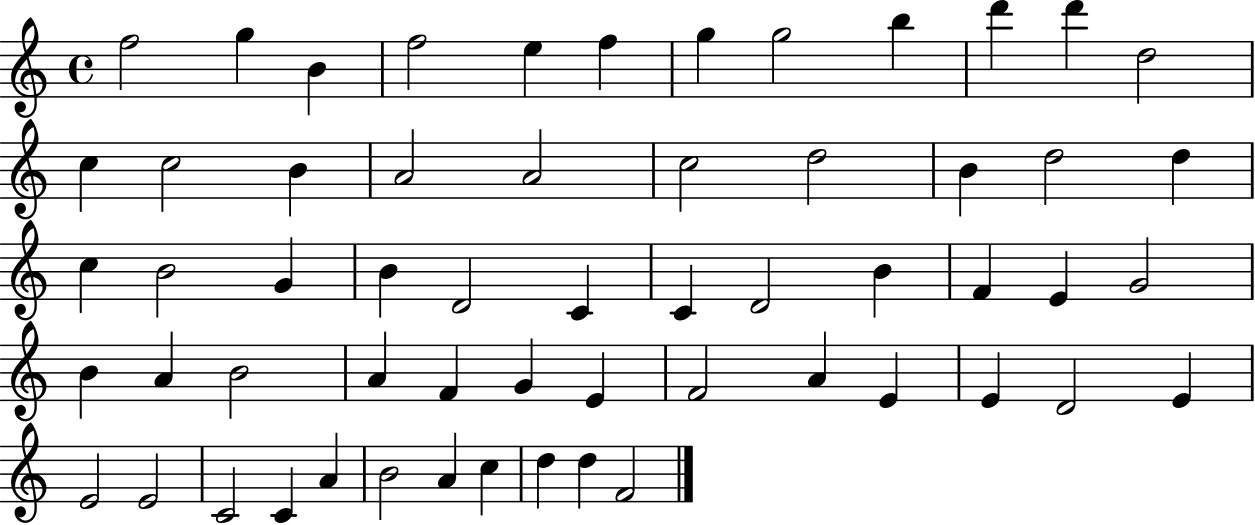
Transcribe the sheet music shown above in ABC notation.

X:1
T:
M:C
L:1/8
K:C
f4 g2 B2 | f4 e2 f2 | g2 g4 b2 | d'2 d'2 d4 |
c2 c4 B2 | A4 A4 | c4 d4 | B2 d4 d2 |
c2 B4 G2 | B2 D4 C2 | C2 D4 B2 | F2 E2 G4 |
B2 A2 B4 | A2 F2 G2 E2 | F4 A2 E2 | E2 D4 E2 |
E4 E4 | C4 C2 A2 | B4 A2 c2 | d2 d2 F4 |]